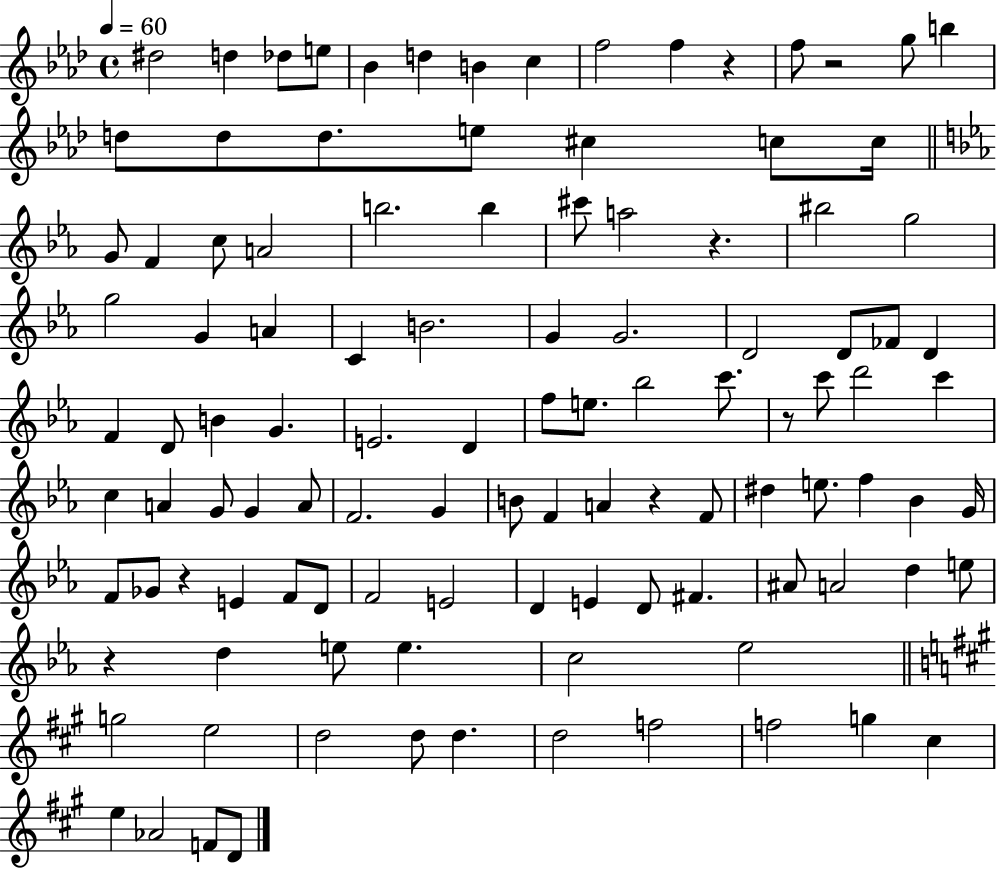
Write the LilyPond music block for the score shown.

{
  \clef treble
  \time 4/4
  \defaultTimeSignature
  \key aes \major
  \tempo 4 = 60
  dis''2 d''4 des''8 e''8 | bes'4 d''4 b'4 c''4 | f''2 f''4 r4 | f''8 r2 g''8 b''4 | \break d''8 d''8 d''8. e''8 cis''4 c''8 c''16 | \bar "||" \break \key c \minor g'8 f'4 c''8 a'2 | b''2. b''4 | cis'''8 a''2 r4. | bis''2 g''2 | \break g''2 g'4 a'4 | c'4 b'2. | g'4 g'2. | d'2 d'8 fes'8 d'4 | \break f'4 d'8 b'4 g'4. | e'2. d'4 | f''8 e''8. bes''2 c'''8. | r8 c'''8 d'''2 c'''4 | \break c''4 a'4 g'8 g'4 a'8 | f'2. g'4 | b'8 f'4 a'4 r4 f'8 | dis''4 e''8. f''4 bes'4 g'16 | \break f'8 ges'8 r4 e'4 f'8 d'8 | f'2 e'2 | d'4 e'4 d'8 fis'4. | ais'8 a'2 d''4 e''8 | \break r4 d''4 e''8 e''4. | c''2 ees''2 | \bar "||" \break \key a \major g''2 e''2 | d''2 d''8 d''4. | d''2 f''2 | f''2 g''4 cis''4 | \break e''4 aes'2 f'8 d'8 | \bar "|."
}